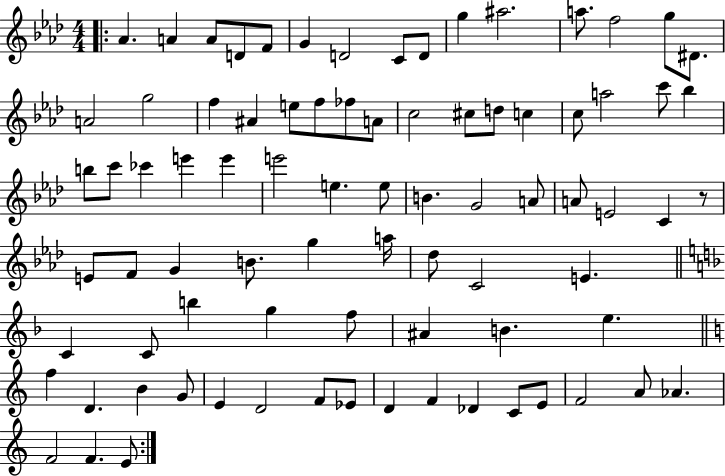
{
  \clef treble
  \numericTimeSignature
  \time 4/4
  \key aes \major
  \repeat volta 2 { \bar ".|:" aes'4. a'4 a'8 d'8 f'8 | g'4 d'2 c'8 d'8 | g''4 ais''2. | a''8. f''2 g''8 dis'8. | \break a'2 g''2 | f''4 ais'4 e''8 f''8 fes''8 a'8 | c''2 cis''8 d''8 c''4 | c''8 a''2 c'''8 bes''4 | \break b''8 c'''8 ces'''4 e'''4 e'''4 | e'''2 e''4. e''8 | b'4. g'2 a'8 | a'8 e'2 c'4 r8 | \break e'8 f'8 g'4 b'8. g''4 a''16 | des''8 c'2 e'4. | \bar "||" \break \key f \major c'4 c'8 b''4 g''4 f''8 | ais'4 b'4. e''4. | \bar "||" \break \key c \major f''4 d'4. b'4 g'8 | e'4 d'2 f'8 ees'8 | d'4 f'4 des'4 c'8 e'8 | f'2 a'8 aes'4. | \break f'2 f'4. e'8 | }
}